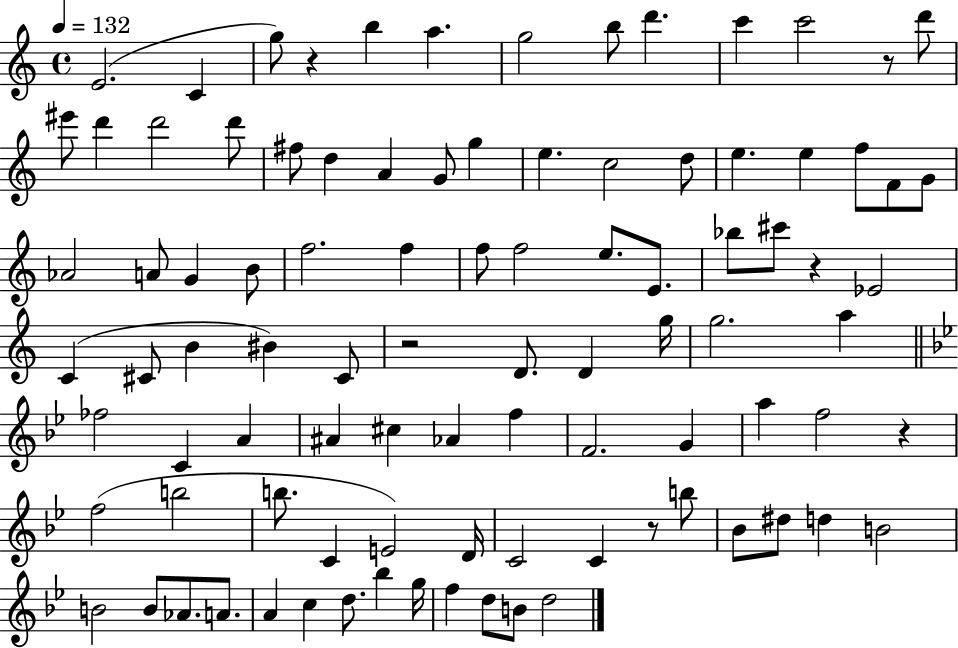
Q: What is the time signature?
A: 4/4